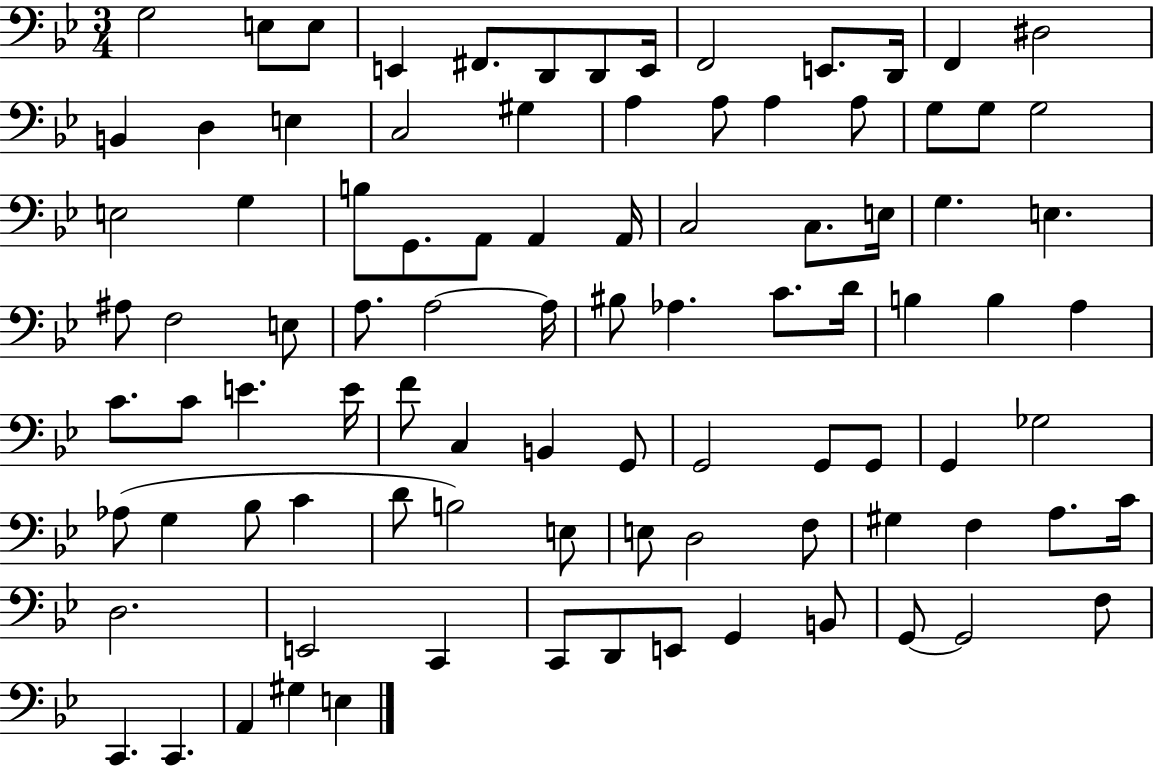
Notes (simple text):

G3/h E3/e E3/e E2/q F#2/e. D2/e D2/e E2/s F2/h E2/e. D2/s F2/q D#3/h B2/q D3/q E3/q C3/h G#3/q A3/q A3/e A3/q A3/e G3/e G3/e G3/h E3/h G3/q B3/e G2/e. A2/e A2/q A2/s C3/h C3/e. E3/s G3/q. E3/q. A#3/e F3/h E3/e A3/e. A3/h A3/s B#3/e Ab3/q. C4/e. D4/s B3/q B3/q A3/q C4/e. C4/e E4/q. E4/s F4/e C3/q B2/q G2/e G2/h G2/e G2/e G2/q Gb3/h Ab3/e G3/q Bb3/e C4/q D4/e B3/h E3/e E3/e D3/h F3/e G#3/q F3/q A3/e. C4/s D3/h. E2/h C2/q C2/e D2/e E2/e G2/q B2/e G2/e G2/h F3/e C2/q. C2/q. A2/q G#3/q E3/q